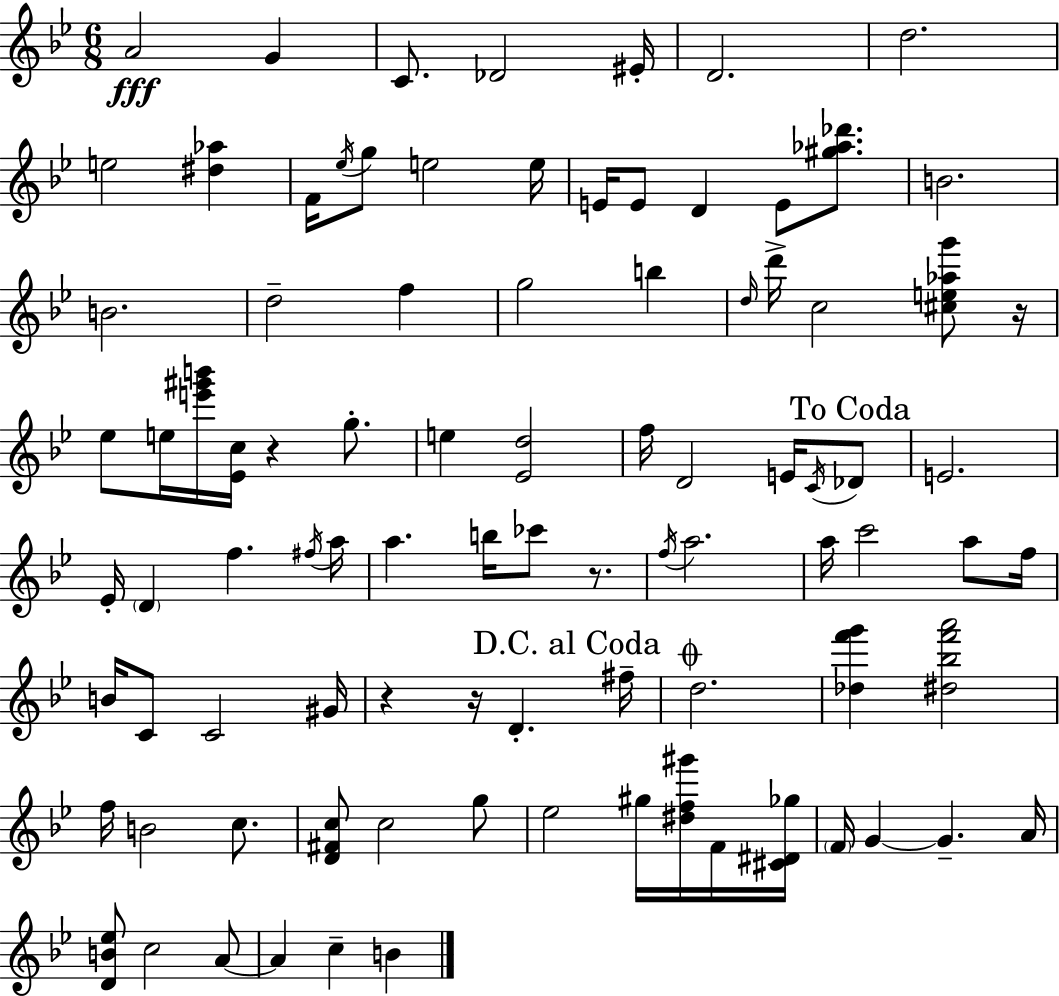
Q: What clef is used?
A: treble